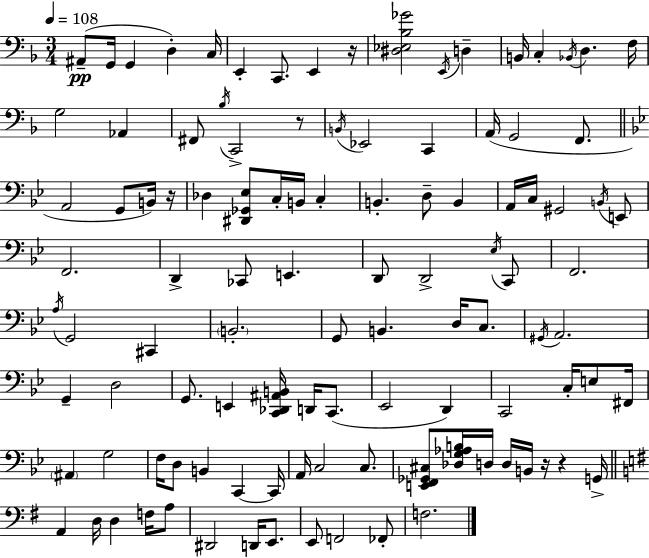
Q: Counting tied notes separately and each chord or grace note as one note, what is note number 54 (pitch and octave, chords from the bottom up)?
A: G2